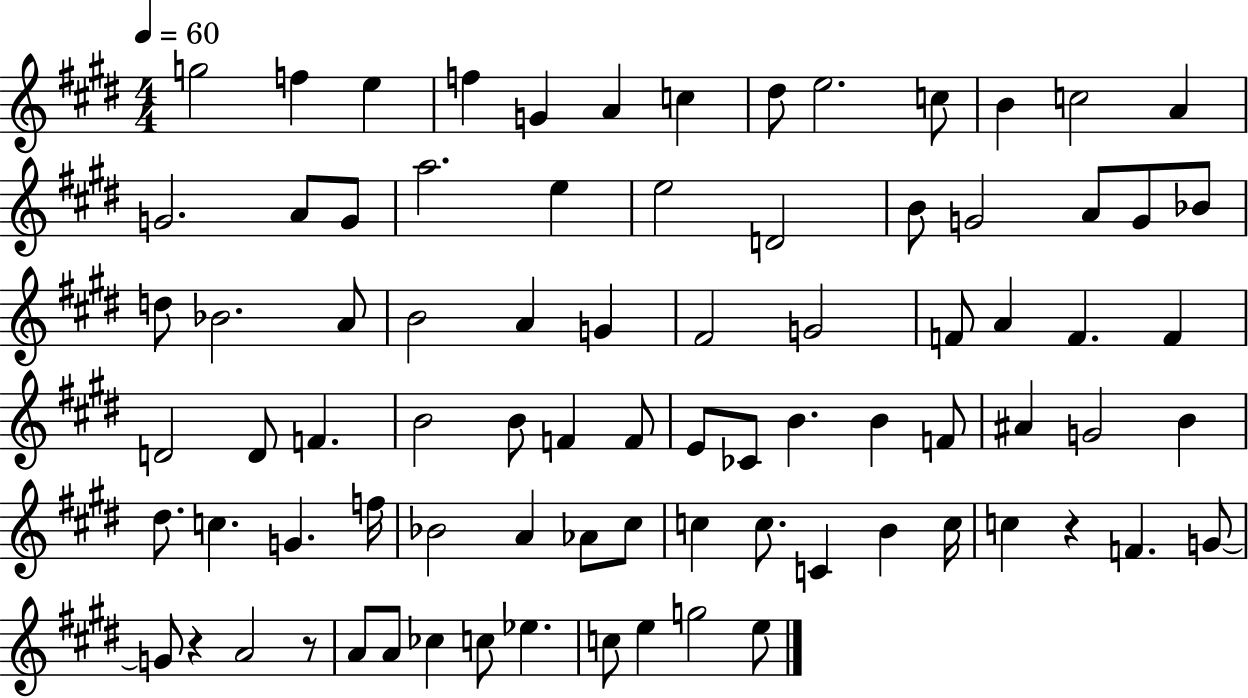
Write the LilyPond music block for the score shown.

{
  \clef treble
  \numericTimeSignature
  \time 4/4
  \key e \major
  \tempo 4 = 60
  g''2 f''4 e''4 | f''4 g'4 a'4 c''4 | dis''8 e''2. c''8 | b'4 c''2 a'4 | \break g'2. a'8 g'8 | a''2. e''4 | e''2 d'2 | b'8 g'2 a'8 g'8 bes'8 | \break d''8 bes'2. a'8 | b'2 a'4 g'4 | fis'2 g'2 | f'8 a'4 f'4. f'4 | \break d'2 d'8 f'4. | b'2 b'8 f'4 f'8 | e'8 ces'8 b'4. b'4 f'8 | ais'4 g'2 b'4 | \break dis''8. c''4. g'4. f''16 | bes'2 a'4 aes'8 cis''8 | c''4 c''8. c'4 b'4 c''16 | c''4 r4 f'4. g'8~ | \break g'8 r4 a'2 r8 | a'8 a'8 ces''4 c''8 ees''4. | c''8 e''4 g''2 e''8 | \bar "|."
}